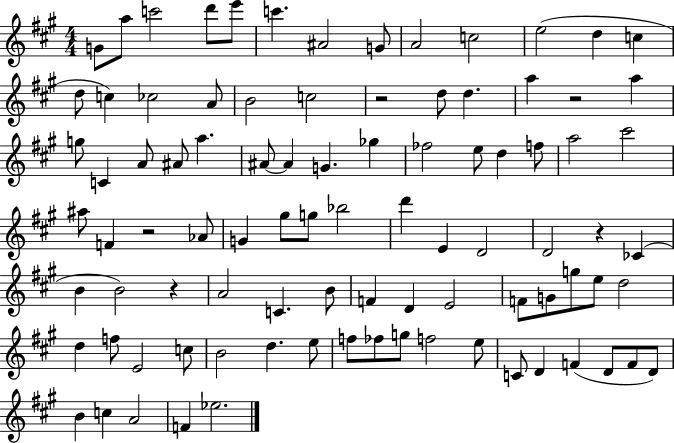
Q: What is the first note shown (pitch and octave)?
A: G4